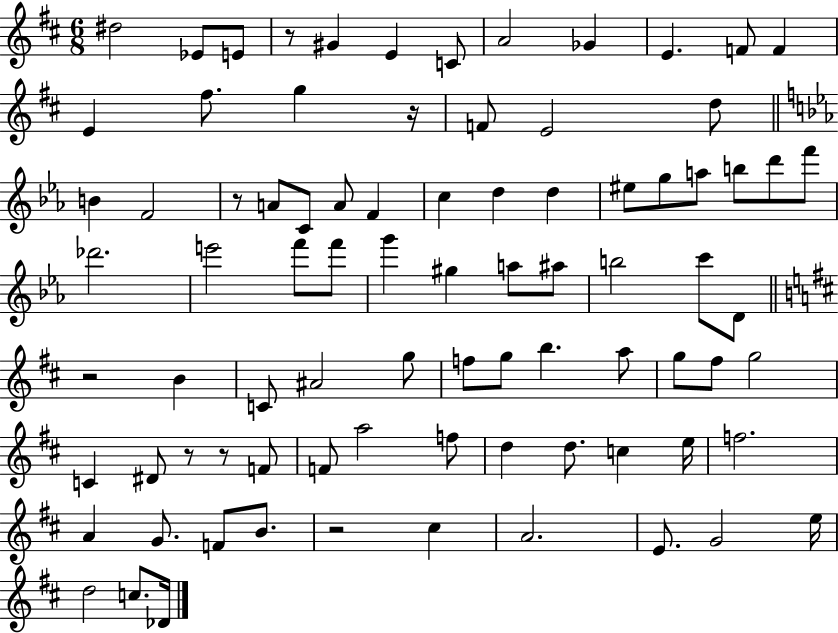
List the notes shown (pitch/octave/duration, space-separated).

D#5/h Eb4/e E4/e R/e G#4/q E4/q C4/e A4/h Gb4/q E4/q. F4/e F4/q E4/q F#5/e. G5/q R/s F4/e E4/h D5/e B4/q F4/h R/e A4/e C4/e A4/e F4/q C5/q D5/q D5/q E#5/e G5/e A5/e B5/e D6/e F6/e Db6/h. E6/h F6/e F6/e G6/q G#5/q A5/e A#5/e B5/h C6/e D4/e R/h B4/q C4/e A#4/h G5/e F5/e G5/e B5/q. A5/e G5/e F#5/e G5/h C4/q D#4/e R/e R/e F4/e F4/e A5/h F5/e D5/q D5/e. C5/q E5/s F5/h. A4/q G4/e. F4/e B4/e. R/h C#5/q A4/h. E4/e. G4/h E5/s D5/h C5/e. Db4/s